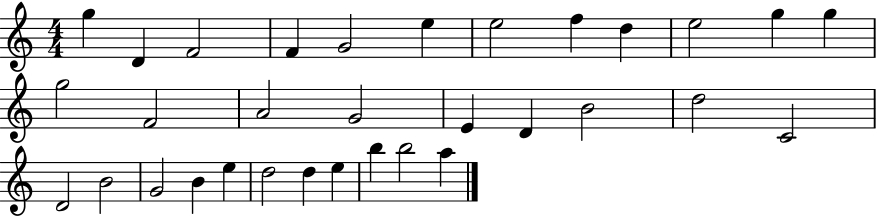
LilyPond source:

{
  \clef treble
  \numericTimeSignature
  \time 4/4
  \key c \major
  g''4 d'4 f'2 | f'4 g'2 e''4 | e''2 f''4 d''4 | e''2 g''4 g''4 | \break g''2 f'2 | a'2 g'2 | e'4 d'4 b'2 | d''2 c'2 | \break d'2 b'2 | g'2 b'4 e''4 | d''2 d''4 e''4 | b''4 b''2 a''4 | \break \bar "|."
}